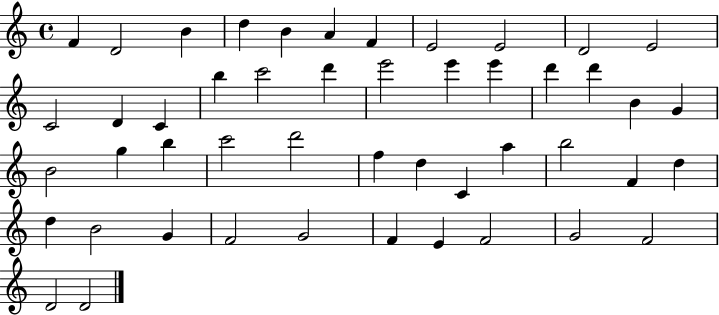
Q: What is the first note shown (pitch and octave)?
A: F4